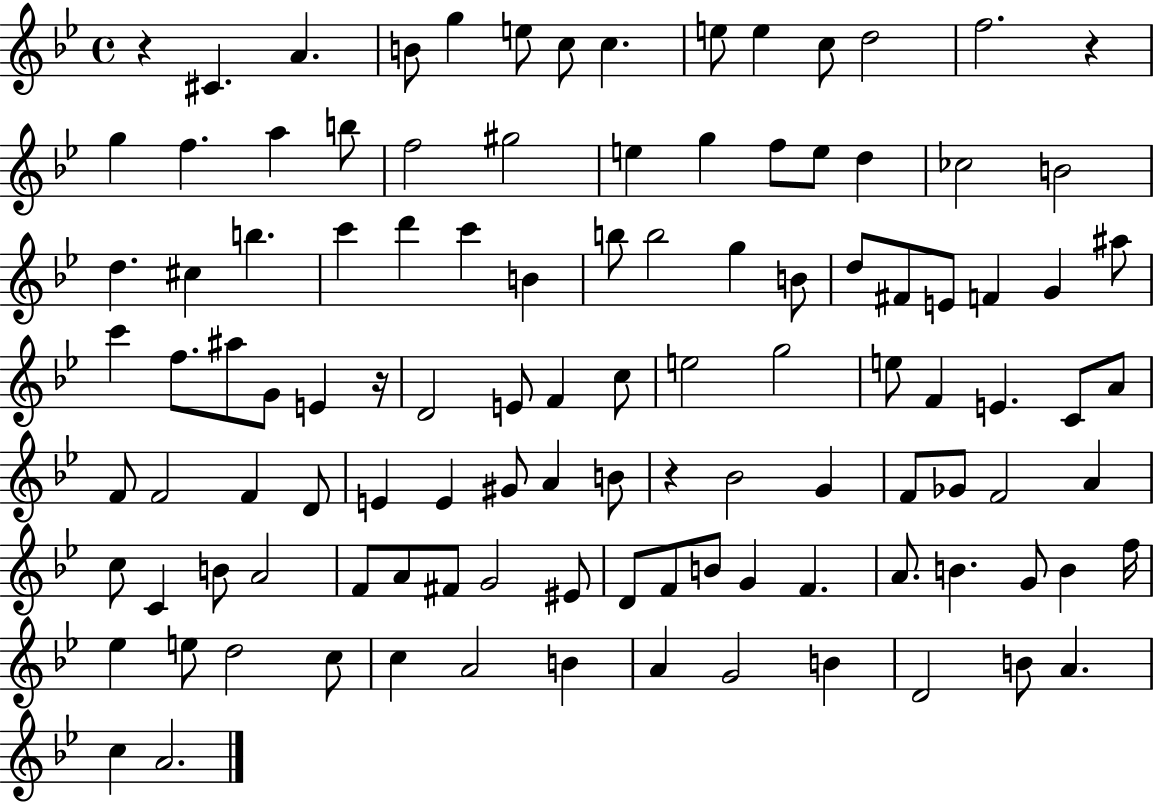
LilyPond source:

{
  \clef treble
  \time 4/4
  \defaultTimeSignature
  \key bes \major
  r4 cis'4. a'4. | b'8 g''4 e''8 c''8 c''4. | e''8 e''4 c''8 d''2 | f''2. r4 | \break g''4 f''4. a''4 b''8 | f''2 gis''2 | e''4 g''4 f''8 e''8 d''4 | ces''2 b'2 | \break d''4. cis''4 b''4. | c'''4 d'''4 c'''4 b'4 | b''8 b''2 g''4 b'8 | d''8 fis'8 e'8 f'4 g'4 ais''8 | \break c'''4 f''8. ais''8 g'8 e'4 r16 | d'2 e'8 f'4 c''8 | e''2 g''2 | e''8 f'4 e'4. c'8 a'8 | \break f'8 f'2 f'4 d'8 | e'4 e'4 gis'8 a'4 b'8 | r4 bes'2 g'4 | f'8 ges'8 f'2 a'4 | \break c''8 c'4 b'8 a'2 | f'8 a'8 fis'8 g'2 eis'8 | d'8 f'8 b'8 g'4 f'4. | a'8. b'4. g'8 b'4 f''16 | \break ees''4 e''8 d''2 c''8 | c''4 a'2 b'4 | a'4 g'2 b'4 | d'2 b'8 a'4. | \break c''4 a'2. | \bar "|."
}